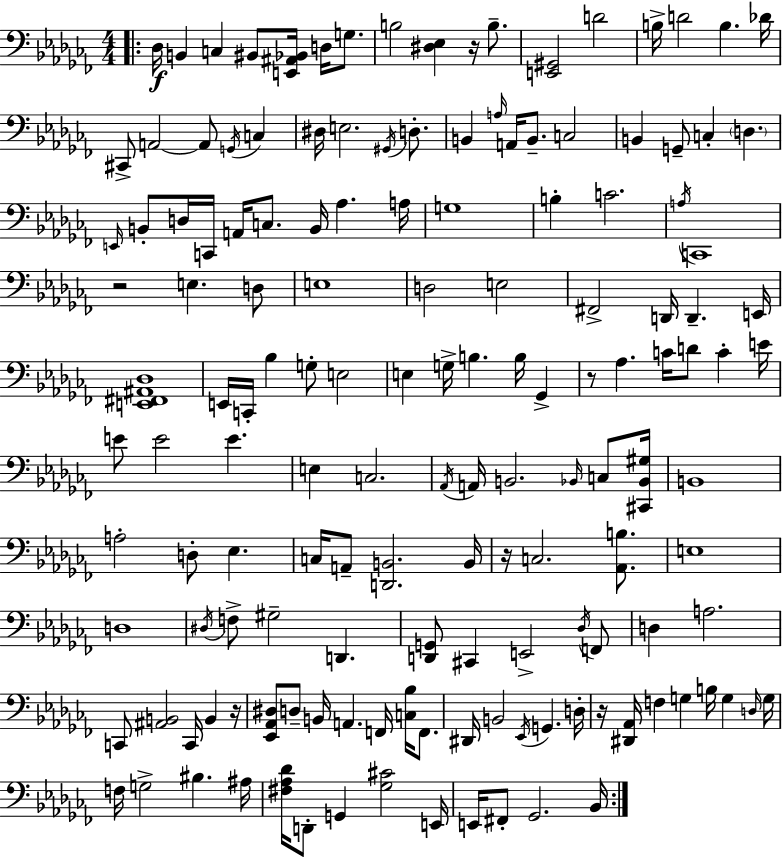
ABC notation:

X:1
T:
M:4/4
L:1/8
K:Abm clef=bass
|: !f!D,/2 =B,,2 =C,2 ^B,, [=E,,^A,,_B,,]/2 =D,/2 =G,3/2 | =B,4 [^D,E,]2 z/2 !tenuto!=B,3/2 | [=E,,^G,,]4 =D4 | !accent!=B,/2 =D4 =B,3 _D/2 |
!accent!^C,, =A,,4- =A,, {/=G,,/2} =C,2 | ^D,/2 =E,6 {/^G,,/2} .=D,3/2 | =B,,2 {=A,/2} =A,,/2 !tenuto!=B,,3/2 =C,4 | =B,,2 !tenuto!=G,, .=C,2 =D,3 |
{=E,,/2} .=B,, =D,/2 =C,,/2 =A,,/2 =C,3/2 =B,,/2 _A,3 =A,/2 | =G,8 | .=B,2 =C6 | {/=A,/2} =C,,8 |
z4 =E,3 =D, | =E,8 | =D,4 =E,4 | !accent!^F,,4 =D,,/2 !tenuto!=D,,3 =E,,/2 |
[=E,,^F,,^A,,D,]8 | =E,,/2 .=C,,/2 B,2 .=G, =E,4 | =E,2 !accent!=G,/2 =B,3 =B,/2 !accent!_G,,2 | z A,3 =C/2 =D .=C2 =E/2 |
=E =E4 =E3 | =E,2 =C,6 | {/A,,/2} =A,,/2 =B,,6 {_B,,/2} =C, [^C,,_B,,^G,]/2 | =B,,8 |
.=A,4 .=D, E,3 | =C,/2 !tenuto!=A,, [=D,,=B,,]6 =B,,/2 | z/2 =C,6 [A,,=B,]3/2 | =E,8 |
=D,8 | {/^D,/2} !accent!=F, !tenuto!^G,4 =D,,3 | [=D,,=G,,] ^C,,2 !accent!=E,,4 {/_D,/2} =F,, | =D,2 =A,6 |
=C,, [^A,,=B,,]4 =C,,/2 =B,,2 z/2 | [E,,A,,^D,] !tenuto!=D, =B,,/2 =A,,3 =F,,/2 [=C,_B,]/2 =F,,3/2 | ^D,,/2 =B,,4 {/E,,/2} =G,,3 .=D,/2 | z/2 [^D,,A,,]/2 =F,2 =G,2 =B,/2 =G,2 {=D,/2} =G,/2 |
=F,/2 !accent!=G,4 ^B,3 ^A,/2 | [^F,A,D]/2 .=D,, =G,,2 [_G,^C]4 =E,,/2 | =E,,/2 .^F,, G,,6 B,,/2 :|